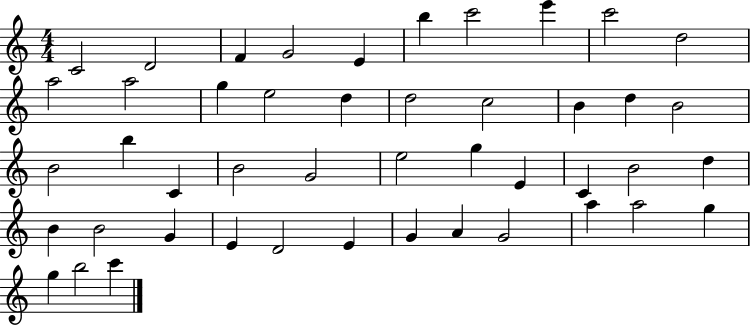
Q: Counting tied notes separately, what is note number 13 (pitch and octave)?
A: G5